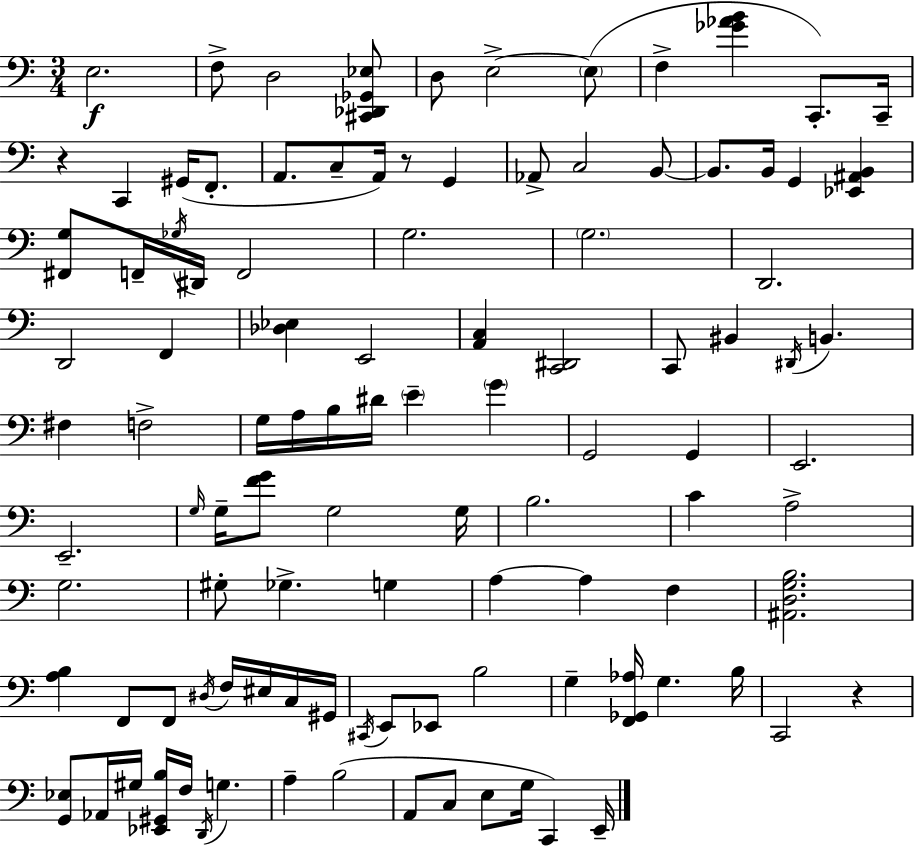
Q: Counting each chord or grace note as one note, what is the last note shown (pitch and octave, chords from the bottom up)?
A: E2